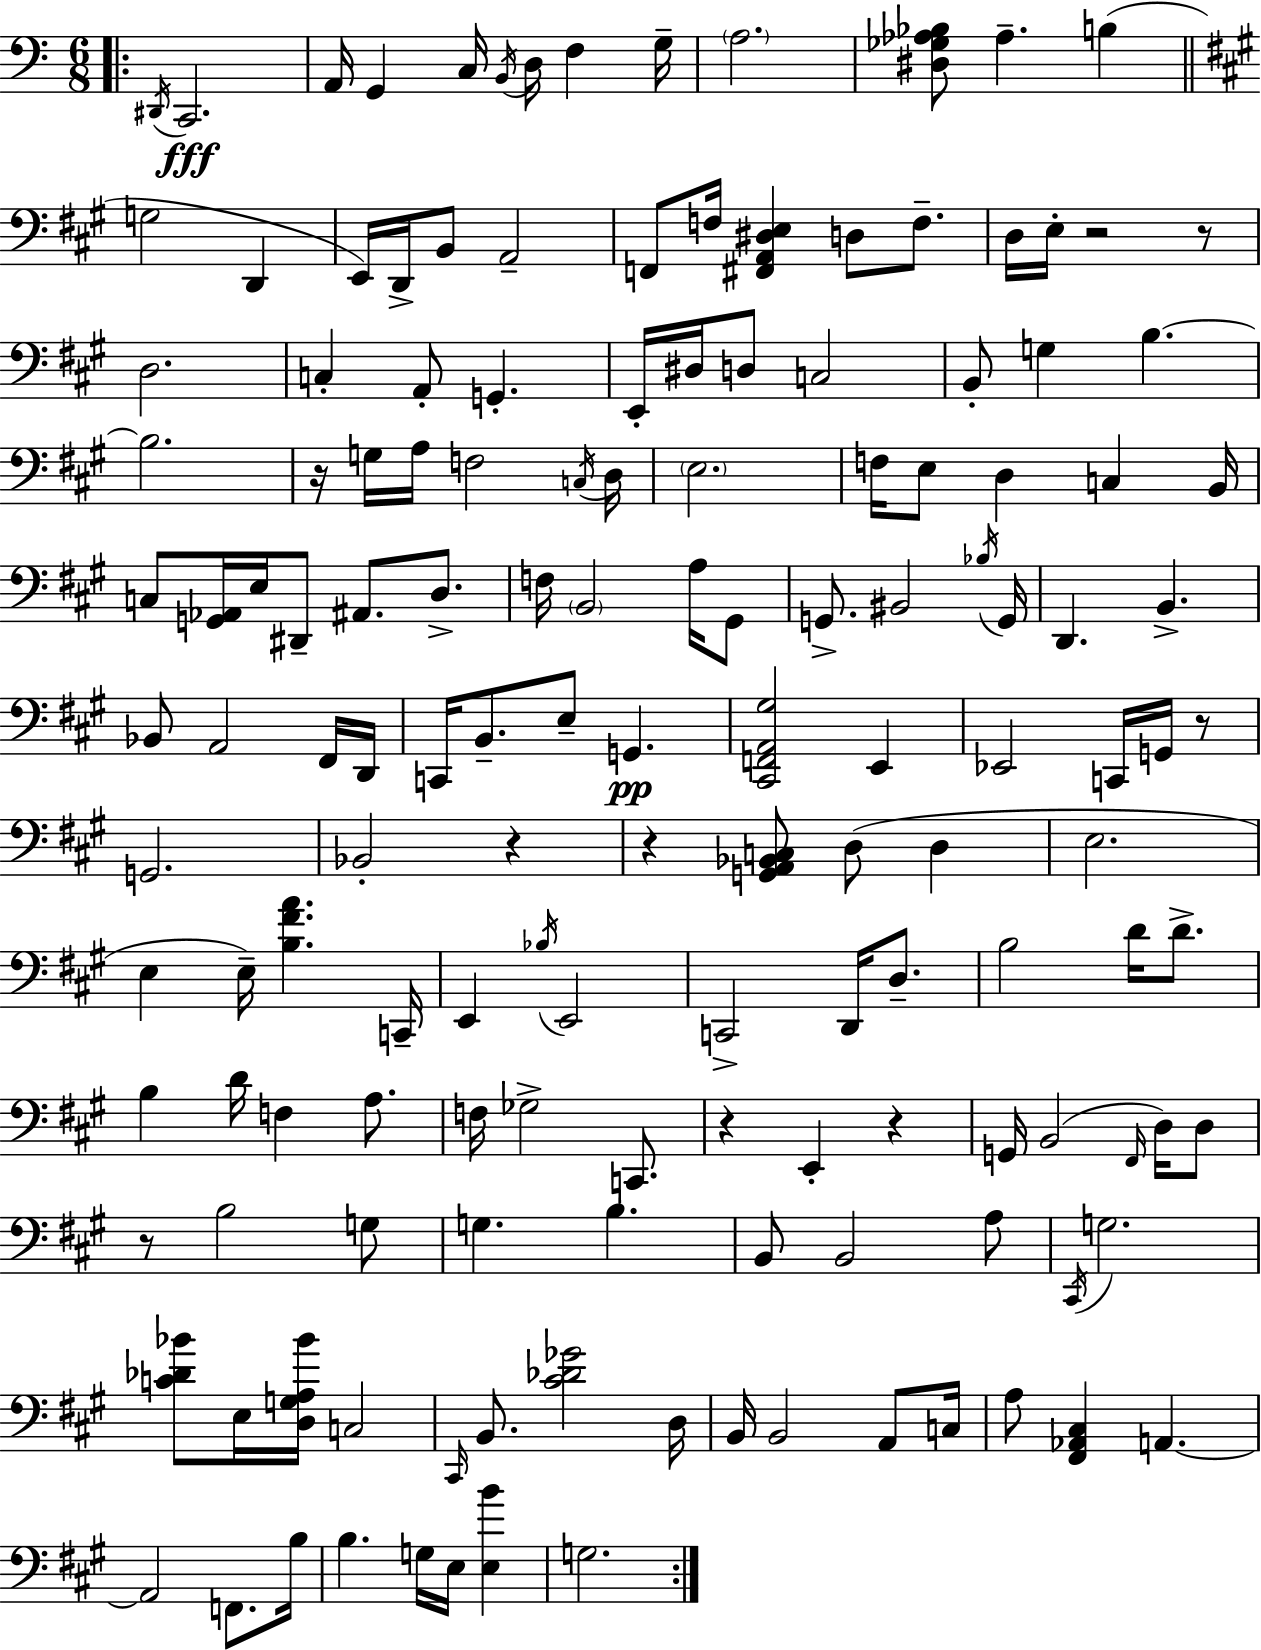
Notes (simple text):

{D#2/s} C2/h. A2/s G2/q C3/s {B2/s} D3/s F3/q G3/s A3/h. [D#3,Gb3,Ab3,Bb3]/e Ab3/q. B3/q G3/h D2/q E2/s D2/s B2/e A2/h F2/e F3/s [F#2,A2,D#3,E3]/q D3/e F3/e. D3/s E3/s R/h R/e D3/h. C3/q A2/e G2/q. E2/s D#3/s D3/e C3/h B2/e G3/q B3/q. B3/h. R/s G3/s A3/s F3/h {C3/s} D3/s E3/h. F3/s E3/e D3/q C3/q B2/s C3/e [G2,Ab2]/s E3/s D#2/e A#2/e. D3/e. F3/s B2/h A3/s G#2/e G2/e. B#2/h {Bb3/s} G2/s D2/q. B2/q. Bb2/e A2/h F#2/s D2/s C2/s B2/e. E3/e G2/q. [C#2,F2,A2,G#3]/h E2/q Eb2/h C2/s G2/s R/e G2/h. Bb2/h R/q R/q [G2,A2,Bb2,C3]/e D3/e D3/q E3/h. E3/q E3/s [B3,F#4,A4]/q. C2/s E2/q {Bb3/s} E2/h C2/h D2/s D3/e. B3/h D4/s D4/e. B3/q D4/s F3/q A3/e. F3/s Gb3/h C2/e. R/q E2/q R/q G2/s B2/h {F#2/s} D3/s D3/e R/e B3/h G3/e G3/q. B3/q. B2/e B2/h A3/e {C#2/s} G3/h. [C4,Db4,Bb4]/e E3/s [D3,G3,A3,Bb4]/s C3/h {C#2/s} B2/e. [C#4,Db4,Gb4]/h D3/s B2/s B2/h A2/e C3/s A3/e [F#2,Ab2,C#3]/q A2/q. A2/h F2/e. B3/s B3/q. G3/s E3/s [E3,B4]/q G3/h.